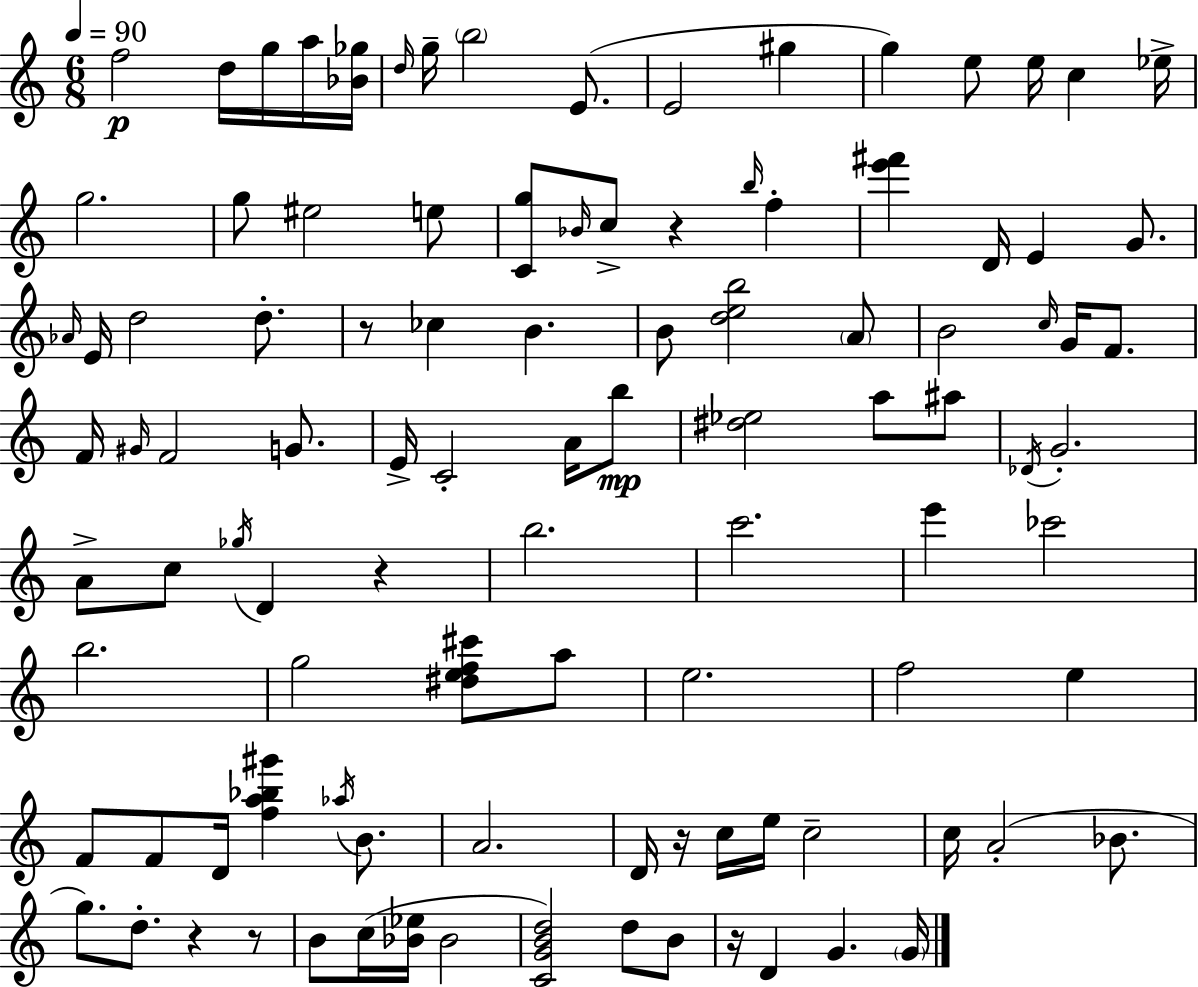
X:1
T:
M:6/8
L:1/8
Q:1/4=90
K:Am
!p!f4 d/2 g/2 a/2 [_B_g]/2 | {d/2} !tenuto!g/2 b4 (E3/2 | E4 ^g2 | g2) e e/2 c2 !accent!_e/2 |
g6 | g ^e4 =e | [Cg] {_B/2} !accent!c z2 {=b/2} .f2 | [e'^f']2 D/2 E2 G3/2 |
{_A/2} E/2 d4 .d3/2 | z _c2 B3 | B [deb]4 A | B4 {c/2} G/2 F3/2 |
F/2 {^G/2} F4 =G3/2 | !accent!E/2 .C4 A/2 !mp!b | [^d_e]4 a ^a | {/_D/2} .G6 |
!accent!A c {/_g/2} D2 z2 | b6 | c'6 | e'2 _c'4 |
b6 | g4 [^def^c'] a | e6 | f4 e2 |
F F D/2 [fa_b^g']2 {/_a/2} =B3/2 | A6 | D/2 z/2 c/2 e/2 !tenuto!c4 | c/2 (.A4 _B3/2 |
g3/2) .d3/2 z2 z | B (c/2 [_B_e]/2 _B4 | [CGBd]4) d B | z/2 D2 G3 G/2 |]